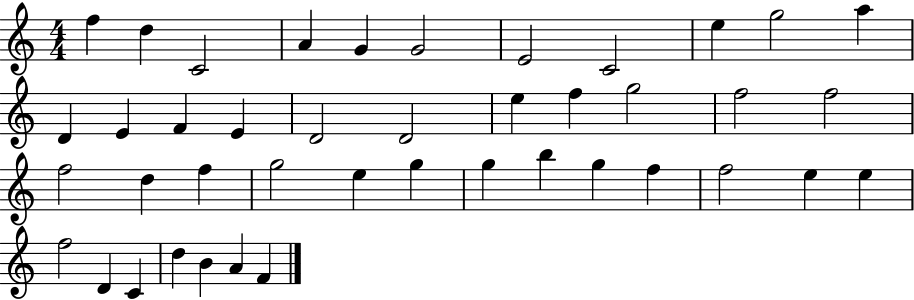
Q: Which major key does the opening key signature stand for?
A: C major